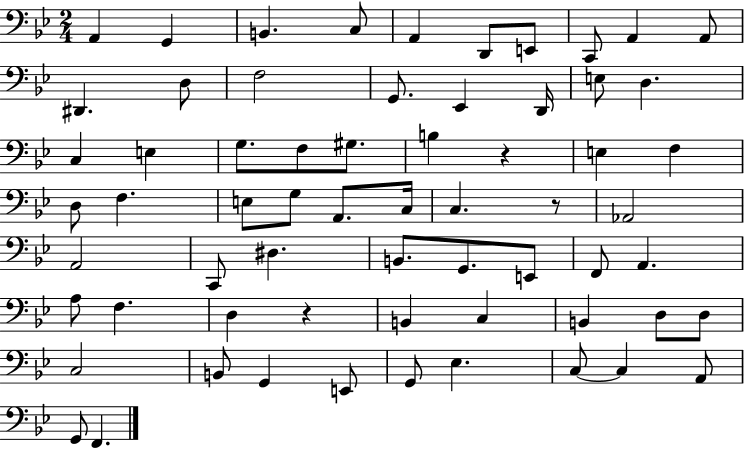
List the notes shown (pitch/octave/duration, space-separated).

A2/q G2/q B2/q. C3/e A2/q D2/e E2/e C2/e A2/q A2/e D#2/q. D3/e F3/h G2/e. Eb2/q D2/s E3/e D3/q. C3/q E3/q G3/e. F3/e G#3/e. B3/q R/q E3/q F3/q D3/e F3/q. E3/e G3/e A2/e. C3/s C3/q. R/e Ab2/h A2/h C2/e D#3/q. B2/e. G2/e. E2/e F2/e A2/q. A3/e F3/q. D3/q R/q B2/q C3/q B2/q D3/e D3/e C3/h B2/e G2/q E2/e G2/e Eb3/q. C3/e C3/q A2/e G2/e F2/q.